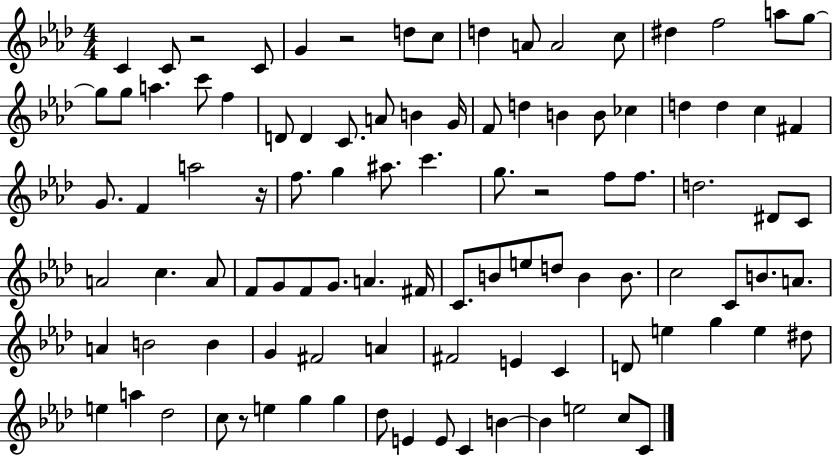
{
  \clef treble
  \numericTimeSignature
  \time 4/4
  \key aes \major
  c'4 c'8 r2 c'8 | g'4 r2 d''8 c''8 | d''4 a'8 a'2 c''8 | dis''4 f''2 a''8 g''8~ | \break g''8 g''8 a''4. c'''8 f''4 | d'8 d'4 c'8. a'8 b'4 g'16 | f'8 d''4 b'4 b'8 ces''4 | d''4 d''4 c''4 fis'4 | \break g'8. f'4 a''2 r16 | f''8. g''4 ais''8. c'''4. | g''8. r2 f''8 f''8. | d''2. dis'8 c'8 | \break a'2 c''4. a'8 | f'8 g'8 f'8 g'8. a'4. fis'16 | c'8. b'8 e''8 d''8 b'4 b'8. | c''2 c'8 b'8. a'8. | \break a'4 b'2 b'4 | g'4 fis'2 a'4 | fis'2 e'4 c'4 | d'8 e''4 g''4 e''4 dis''8 | \break e''4 a''4 des''2 | c''8 r8 e''4 g''4 g''4 | des''8 e'4 e'8 c'4 b'4~ | b'4 e''2 c''8 c'8 | \break \bar "|."
}